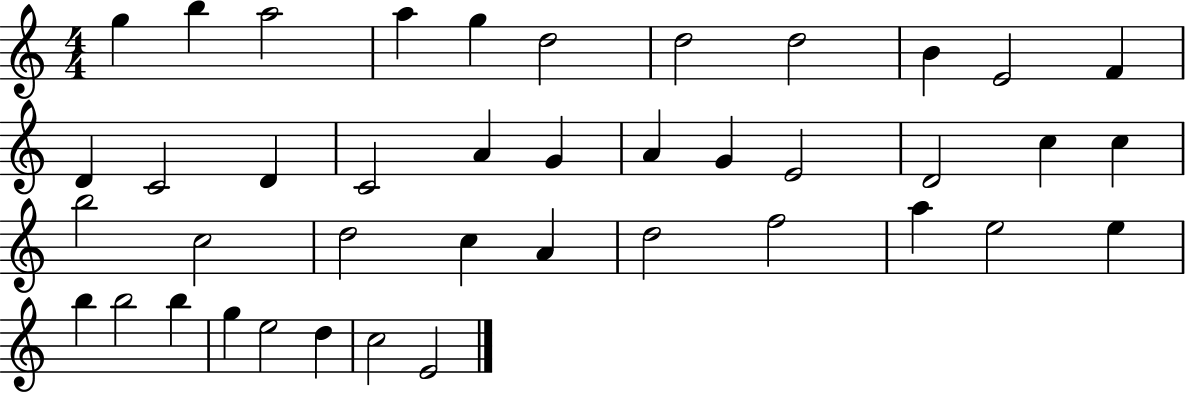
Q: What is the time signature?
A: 4/4